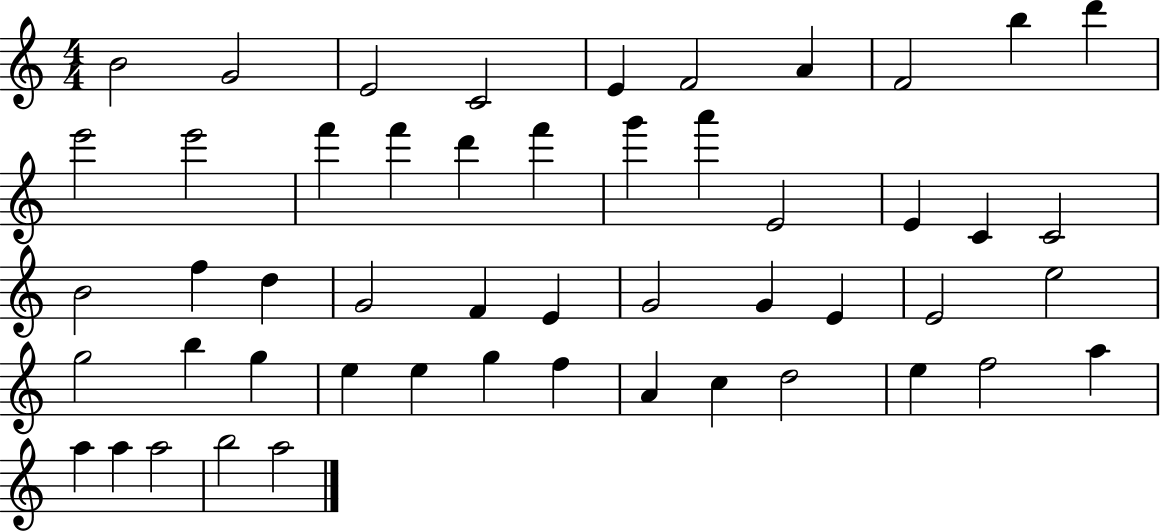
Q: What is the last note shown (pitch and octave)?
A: A5